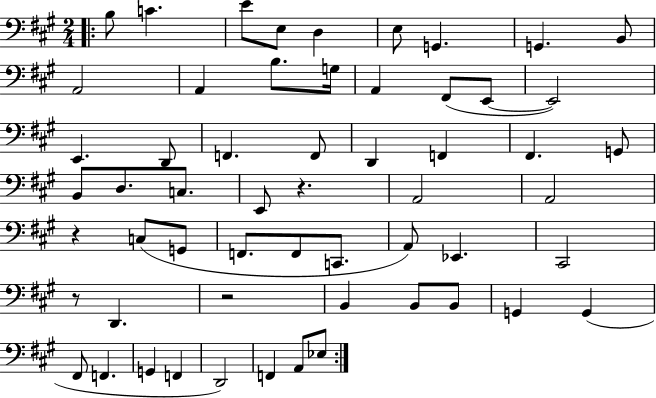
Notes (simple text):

B3/e C4/q. E4/e E3/e D3/q E3/e G2/q. G2/q. B2/e A2/h A2/q B3/e. G3/s A2/q F#2/e E2/e E2/h E2/q. D2/e F2/q. F2/e D2/q F2/q F#2/q. G2/e B2/e D3/e. C3/e. E2/e R/q. A2/h A2/h R/q C3/e G2/e F2/e. F2/e C2/e. A2/e Eb2/q. C#2/h R/e D2/q. R/h B2/q B2/e B2/e G2/q G2/q F#2/e F2/q. G2/q F2/q D2/h F2/q A2/e Eb3/e